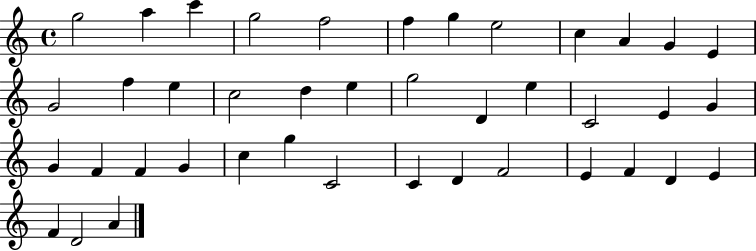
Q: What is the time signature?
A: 4/4